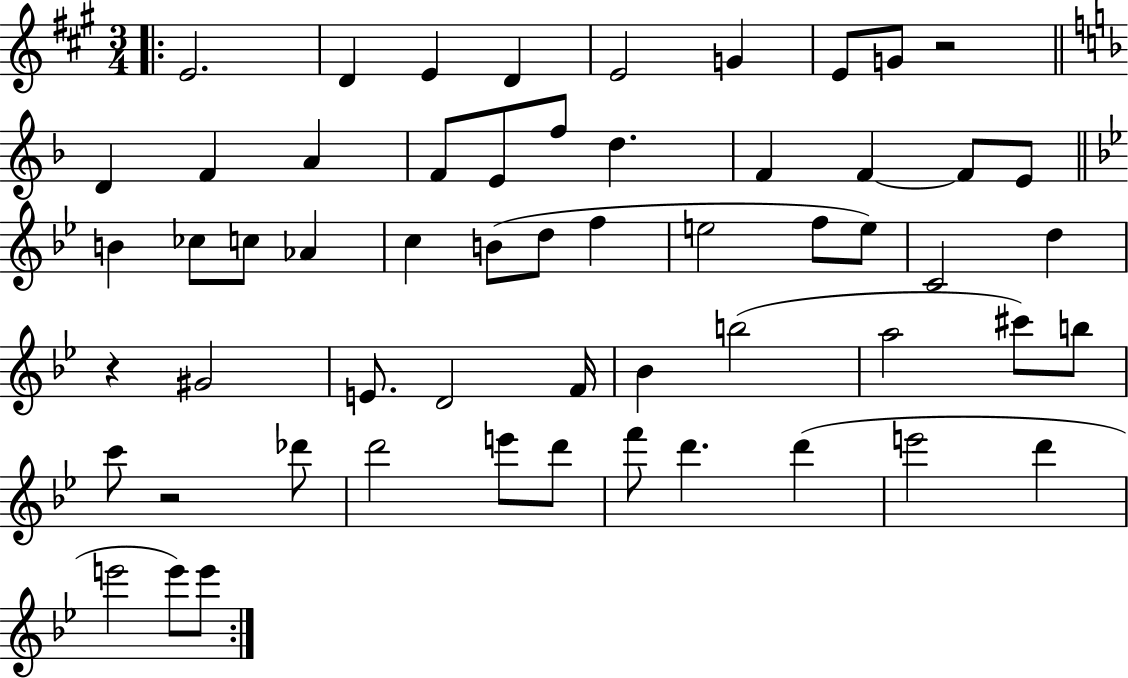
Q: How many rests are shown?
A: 3